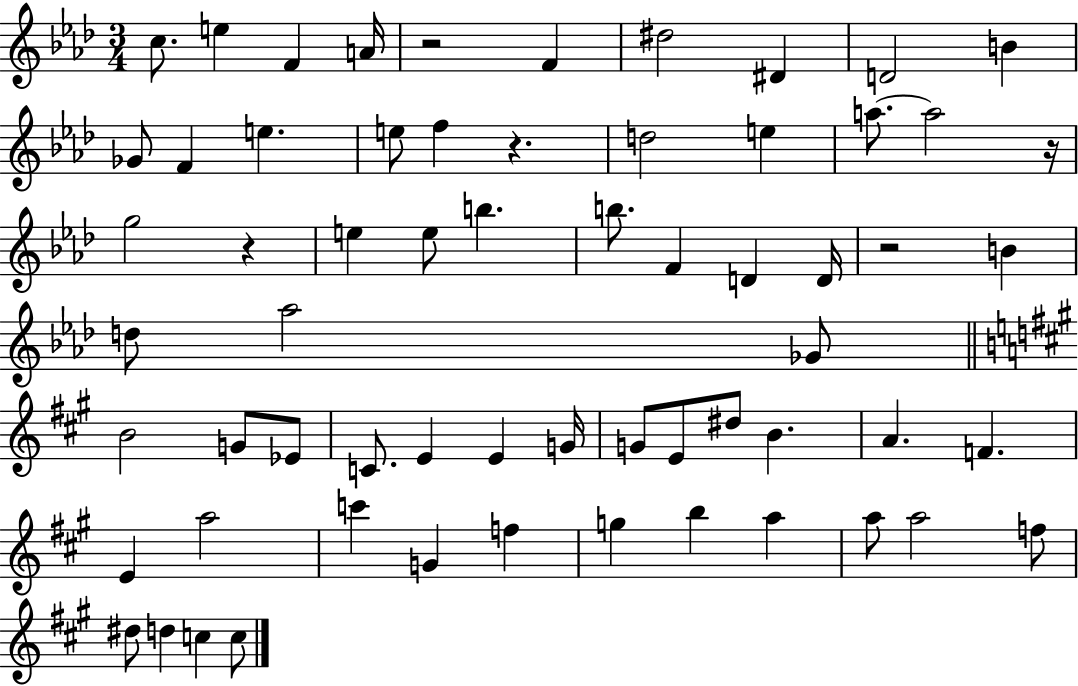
C5/e. E5/q F4/q A4/s R/h F4/q D#5/h D#4/q D4/h B4/q Gb4/e F4/q E5/q. E5/e F5/q R/q. D5/h E5/q A5/e. A5/h R/s G5/h R/q E5/q E5/e B5/q. B5/e. F4/q D4/q D4/s R/h B4/q D5/e Ab5/h Gb4/e B4/h G4/e Eb4/e C4/e. E4/q E4/q G4/s G4/e E4/e D#5/e B4/q. A4/q. F4/q. E4/q A5/h C6/q G4/q F5/q G5/q B5/q A5/q A5/e A5/h F5/e D#5/e D5/q C5/q C5/e